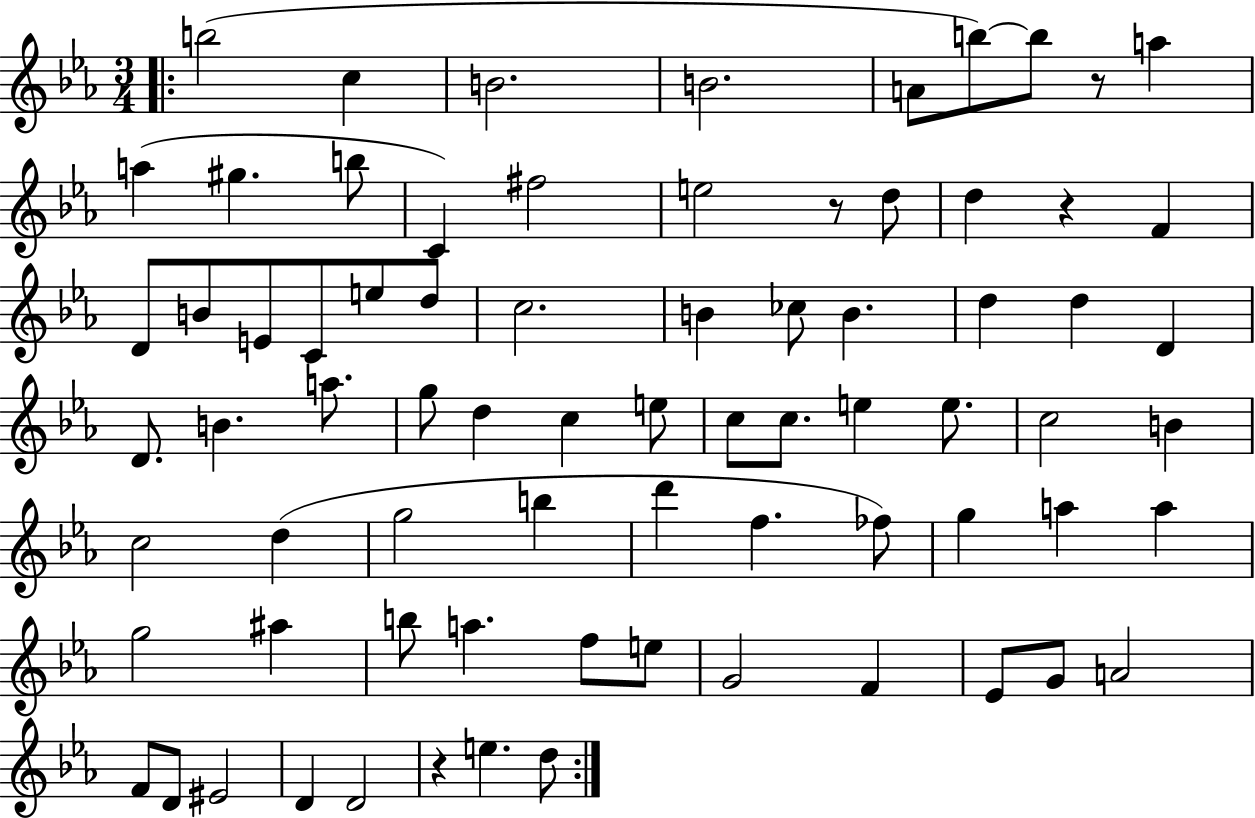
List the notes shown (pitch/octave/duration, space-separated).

B5/h C5/q B4/h. B4/h. A4/e B5/e B5/e R/e A5/q A5/q G#5/q. B5/e C4/q F#5/h E5/h R/e D5/e D5/q R/q F4/q D4/e B4/e E4/e C4/e E5/e D5/e C5/h. B4/q Cb5/e B4/q. D5/q D5/q D4/q D4/e. B4/q. A5/e. G5/e D5/q C5/q E5/e C5/e C5/e. E5/q E5/e. C5/h B4/q C5/h D5/q G5/h B5/q D6/q F5/q. Fb5/e G5/q A5/q A5/q G5/h A#5/q B5/e A5/q. F5/e E5/e G4/h F4/q Eb4/e G4/e A4/h F4/e D4/e E#4/h D4/q D4/h R/q E5/q. D5/e